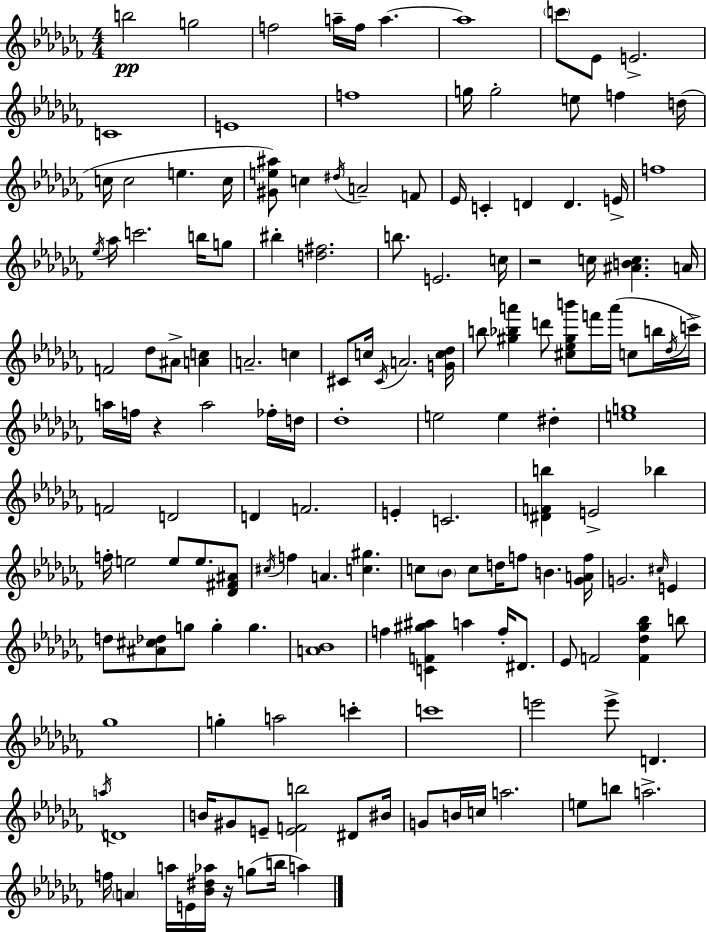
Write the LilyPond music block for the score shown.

{
  \clef treble
  \numericTimeSignature
  \time 4/4
  \key aes \minor
  b''2\pp g''2 | f''2 a''16-- f''16 a''4.~ | a''1 | \parenthesize c'''8 ees'8 e'2.-> | \break c'1 | e'1 | f''1 | g''16 g''2-. e''8 f''4 d''16( | \break c''16 c''2 e''4. c''16 | <gis' e'' ais''>8) c''4 \acciaccatura { dis''16 } a'2-- f'8 | ees'16 c'4-. d'4 d'4. e'16-> | f''1 | \break \acciaccatura { ees''16 } aes''16 c'''2. b''16 g''8 | bis''4-. <d'' fis''>2. | b''8. e'2. c''16 | r2 c''16 <ais' b' c''>4. a'16 | \break f'2 des''8 ais'8-> <a' c''>4 | a'2.-- c''4 | cis'8 c''16 \acciaccatura { cis'16 } a'2. <g' c'' des''>16 | b''8 <gis'' bes'' a'''>4 d'''8 <cis'' ees'' gis'' b'''>8 f'''16 a'''16( c''8 b''16 \acciaccatura { des''16 } c'''16->) | \break a''16 f''16 r4 a''2 fes''16-. d''16 | des''1-. | e''2 e''4 dis''4-. | <e'' g''>1 | \break f'2 d'2 | d'4 f'2. | e'4-. c'2. | <dis' f' b''>4 e'2-> bes''4 | \break f''16-. e''2 e''8 e''8. <des' fis' ais'>8 | \acciaccatura { cis''16 } f''4 a'4. <c'' gis''>4. | c''8 \parenthesize bes'8 c''8 d''16 f''8 b'4. <ges' a' f''>16 | g'2. \grace { cis''16 } e'4 | \break d''8 <ais' cis'' des''>8 g''8 g''4-. g''4. | <a' bes'>1 | f''4 <c' f' gis'' ais''>4 a''4 f''16-. dis'8. | ees'8 f'2 <f' des'' ges'' bes''>4 b''8 | \break ges''1 | g''4-. a''2 c'''4-. | c'''1 | e'''2 e'''8-> d'4. | \break \acciaccatura { a''16 } d'1 | b'16 gis'8 e'8-- <e' f' b''>2 dis'8 bis'16 | g'8 b'16 c''16 a''2. | e''8 b''8 a''2.-> | \break f''16 \parenthesize a'4 a''16 e'16 <bes' dis'' aes''>16 r16 g''8( b''16 a''4) | \bar "|."
}